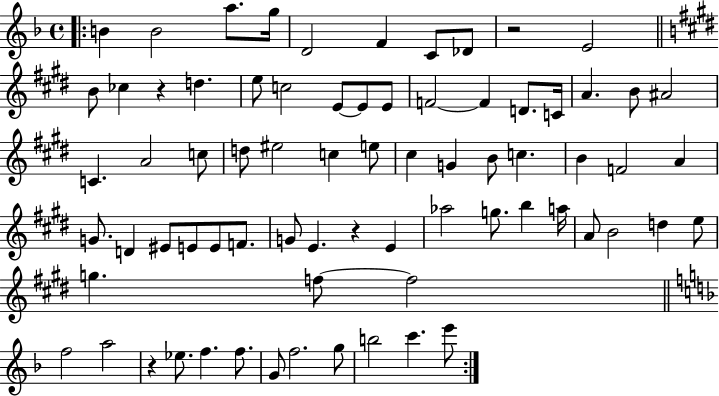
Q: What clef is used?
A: treble